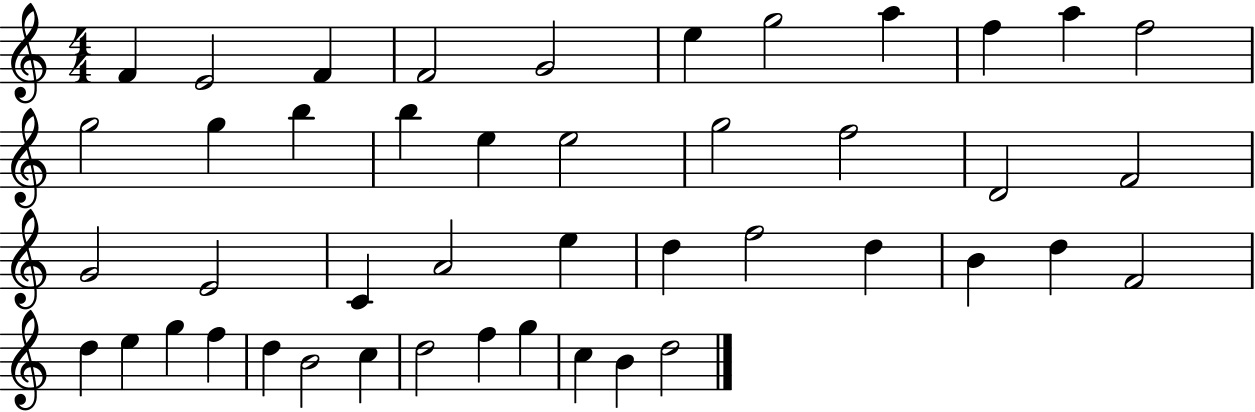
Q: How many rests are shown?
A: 0